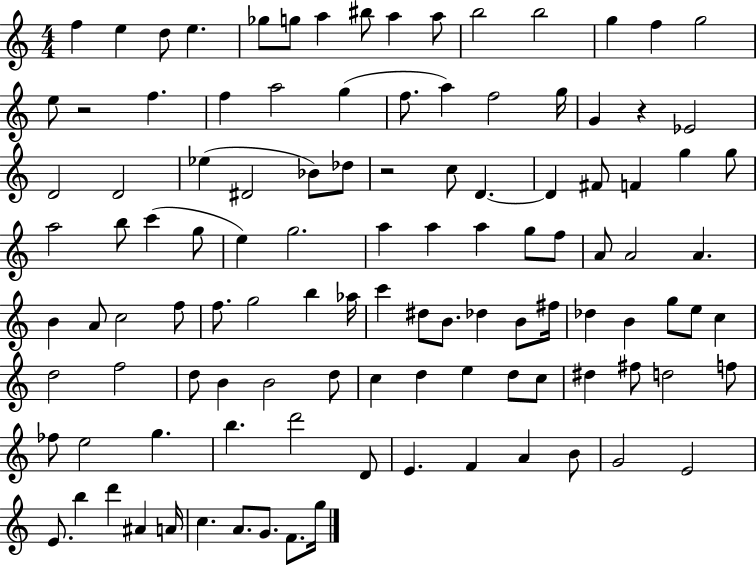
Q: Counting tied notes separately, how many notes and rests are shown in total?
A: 112